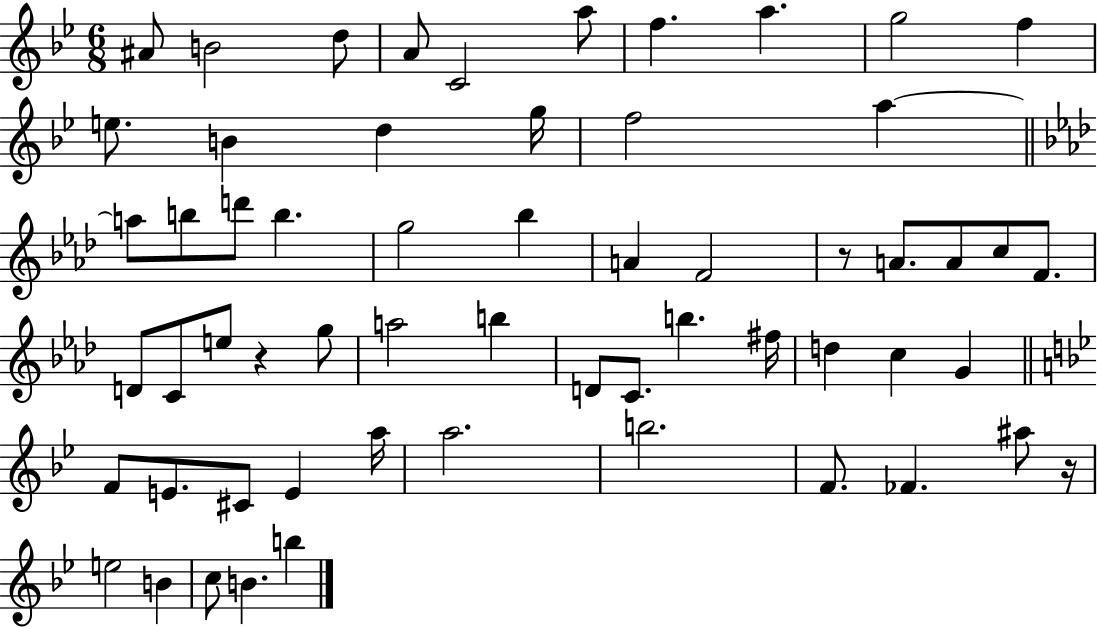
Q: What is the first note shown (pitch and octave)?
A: A#4